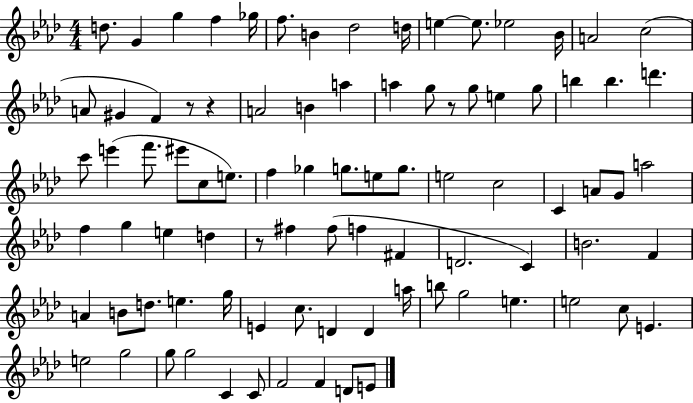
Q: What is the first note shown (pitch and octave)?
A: D5